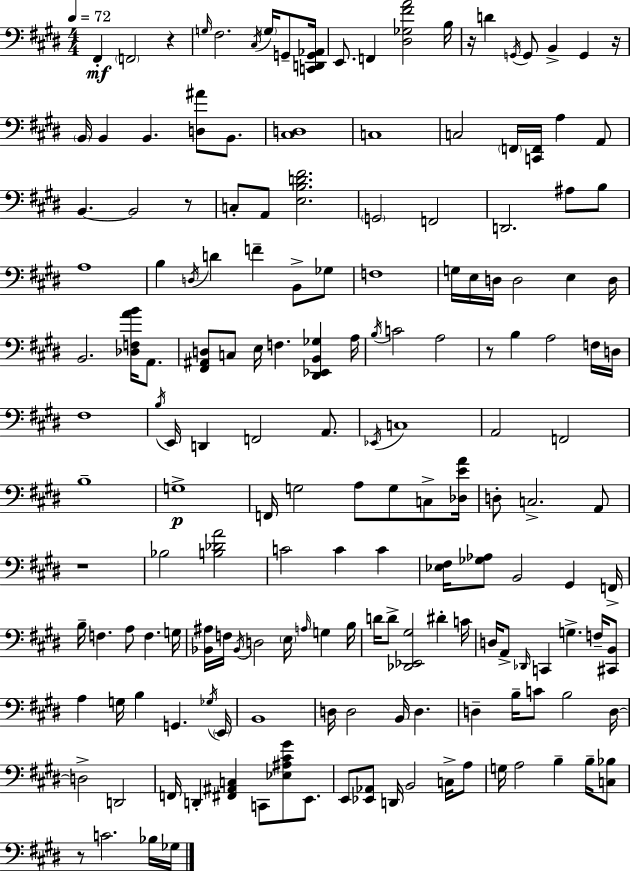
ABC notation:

X:1
T:
M:4/4
L:1/8
Q:1/4=72
K:E clef=bass
!mf!.F,,2 =F,,4 z2 | {=G,/2} F,6 {/C,/2} =G,/2 !tenuto!=G,, [=C,,=D,,=G,,_A,,]/2 | E,,3/2 =F,,2 [D,_G,^FA]4 B,/2 | z/2 =D2 {/=G,,/2} =G,, !accent!B,,2 =G,,2 z/2 |
B,,/2 B,,2 B,,3 [=D,^A] B,,3/2 | [C,=D,]8 | =C,8 | =C,4 =F,,/2 [=C,,=F,,]/2 A,2 A,, |
B,,3- B,,4 z | .=C, A,, [E,B,=DF]6 | =G,,4 =F,,4 | =D,,6 ^A, B, |
A,8 | B,2 {/=D,/2} =D2 !tenuto!=F2 !accent!B,, _G, | =F,8 | =G,/2 E,/2 =D,/2 =D,4 E,2 =D,/2 |
B,,6 [_D,=F,AB]/2 A,,3/2 | [F,,^A,,=D,] =C, E,/2 =F,3 [^D,,_E,,B,,_G,]2 =A,/2 | {/B,/2} =C4 A,4 | z B,2 A,4 =F,/2 =D,/2 |
F,8 | {/B,/2} E,,/2 =D,,2 =F,,4 A,,3/2 | {/_E,,/2} =C,8 | A,,4 =F,,4 |
!tenuto!B,8 | !p!!accent!=G,8 | =F,,/2 =G,4 A, =G, !accent!=C, [_D,EA]/2 | .=D, !accent!=C,6 A,, |
z8 | _B,4 [=B,_DA]4 | =C4 =C2 =C2 | [_E,F,]/2 [_G,_A,] B,,4 ^G,,2 !accent!=F,,/2 |
!tenuto!B,/2 =F,3 A, =F,3 =G,/2 | [_B,,^A,]/2 =F,/2 {/_B,,/2} =D,4 E,/2 {=A,/2} =G,2 =B,/2 | =D/2 !accent!=D [_D,,_E,,G,]4 .^D2 =C/2 | =D,/2 !accent!A,, {_D,,/2} =C,,2 !accent!=G,3 !tenuto!=F,/2 [^C,,B,,] |
A,2 =G,/2 B,2 =G,,3 {/_G,/2} E,,/2 | B,,8 | =D,/2 =D,4 B,,/2 =D,3 | !tenuto!=D,2 !tenuto!B,/2 =C B,4 =D,/2- |
!accent!=D,4 =D,,4 | =F,,/2 .=D,,2 [^F,,^A,,=C,]2 =C,, [_E,^A,^CG] =E,,3/2 | E,, [_E,,_A,,] =D,,/2 B,,4 !accent!=C,/2 =A, | =G,/2 A,4 !tenuto!B,2 !tenuto!B,/2 [=C,_B,] |
z =C6 _B,/2 _G,/2 |]